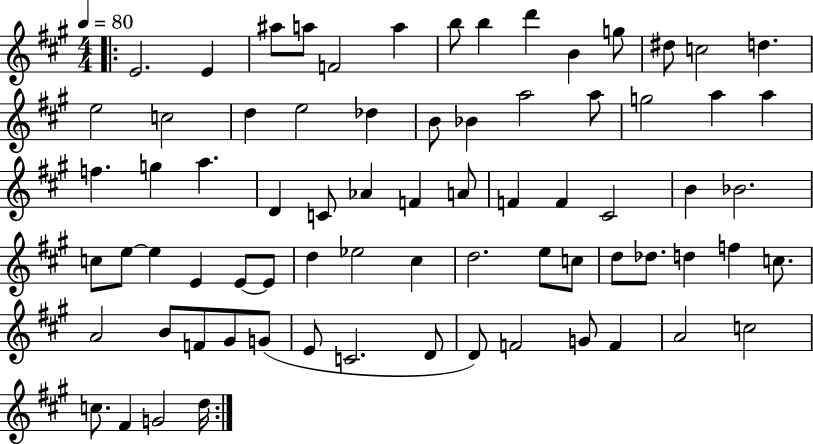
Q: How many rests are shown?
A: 0